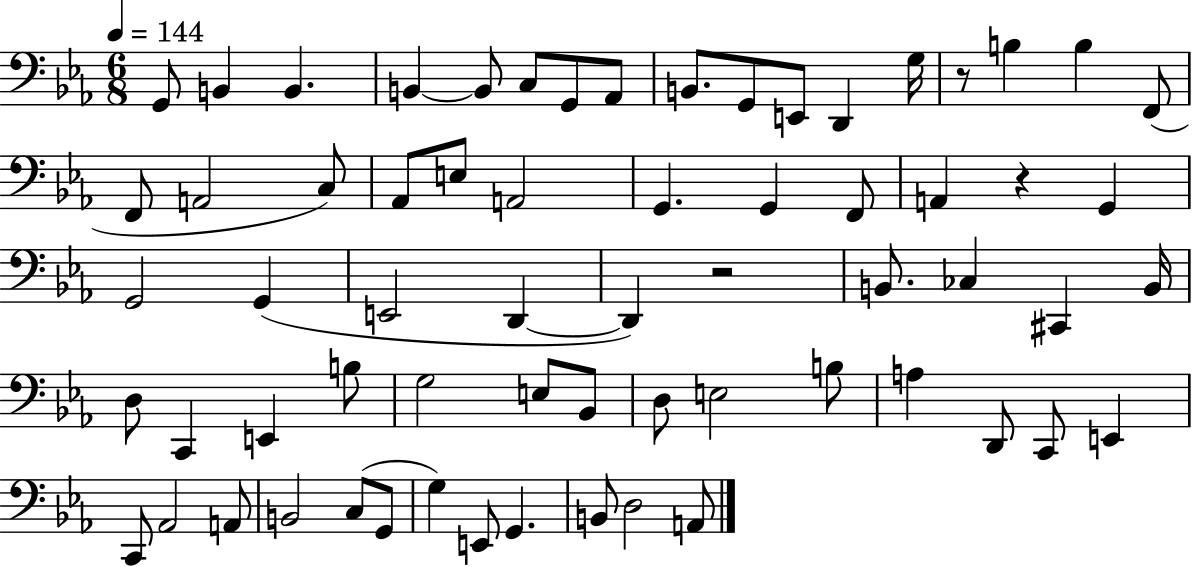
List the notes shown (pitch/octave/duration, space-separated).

G2/e B2/q B2/q. B2/q B2/e C3/e G2/e Ab2/e B2/e. G2/e E2/e D2/q G3/s R/e B3/q B3/q F2/e F2/e A2/h C3/e Ab2/e E3/e A2/h G2/q. G2/q F2/e A2/q R/q G2/q G2/h G2/q E2/h D2/q D2/q R/h B2/e. Cb3/q C#2/q B2/s D3/e C2/q E2/q B3/e G3/h E3/e Bb2/e D3/e E3/h B3/e A3/q D2/e C2/e E2/q C2/e Ab2/h A2/e B2/h C3/e G2/e G3/q E2/e G2/q. B2/e D3/h A2/e